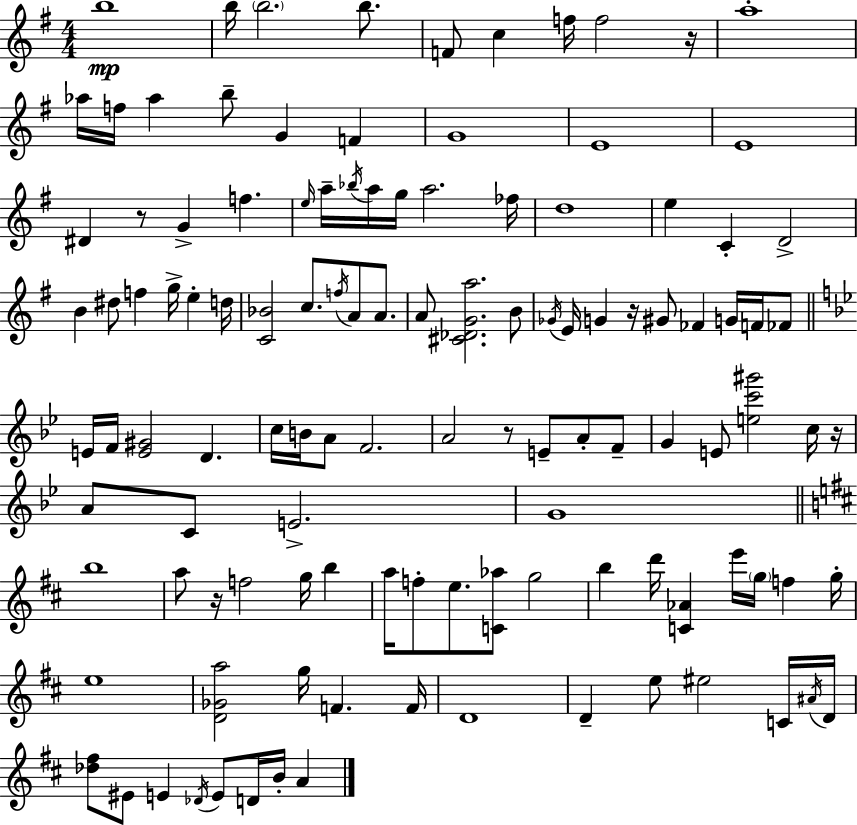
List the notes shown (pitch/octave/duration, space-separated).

B5/w B5/s B5/h. B5/e. F4/e C5/q F5/s F5/h R/s A5/w Ab5/s F5/s Ab5/q B5/e G4/q F4/q G4/w E4/w E4/w D#4/q R/e G4/q F5/q. {E5/s} A5/s {Bb5/s} A5/s G5/s A5/h. Fb5/s D5/w E5/q C4/q D4/h B4/q D#5/e F5/q G5/s E5/q D5/s [C4,Bb4]/h C5/e. {F5/s} A4/e A4/e. A4/e [C#4,Db4,G4,A5]/h. B4/e {Gb4/s} E4/s G4/q R/s G#4/e Fb4/q G4/s F4/s Fb4/e E4/s F4/s [E4,G#4]/h D4/q. C5/s B4/s A4/e F4/h. A4/h R/e E4/e A4/e F4/e G4/q E4/e [E5,C6,G#6]/h C5/s R/s A4/e C4/e E4/h. G4/w B5/w A5/e R/s F5/h G5/s B5/q A5/s F5/e E5/e. [C4,Ab5]/e G5/h B5/q D6/s [C4,Ab4]/q E6/s G5/s F5/q G5/s E5/w [D4,Gb4,A5]/h G5/s F4/q. F4/s D4/w D4/q E5/e E#5/h C4/s {A#4/s} D4/s [Db5,F#5]/e E#4/e E4/q {Db4/s} E4/e D4/s B4/s A4/q